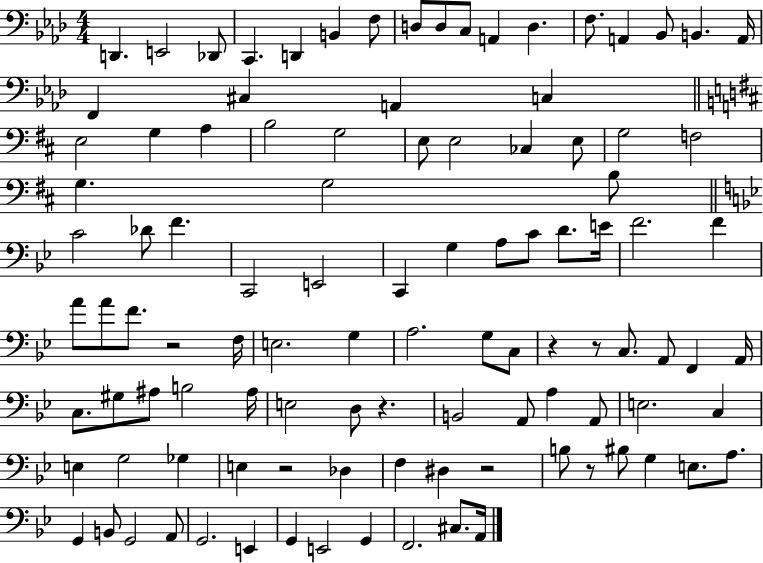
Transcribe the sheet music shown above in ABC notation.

X:1
T:
M:4/4
L:1/8
K:Ab clef=bass
=D,,3 =E,,4 _D,, | C,,3 =D,,2 =B,,2 F, | =D, =D, C, =A,,2 =D,3 | F,3/2 =A,,2 B,, =B,,3 =A,,/2 |
F,,2 ^C,2 =A,,2 =C,2 ||
K:D clef=bass
E,4 G,2 A,2 | B,4 G,4 | E, E,4 _C,2 E, | G,4 =F,4 |
G,3 G,4 B, ||
K:Bb clef=bass
C4 _D F3 | C,,4 =E,,4 | C,,2 G,2 A, C D3/2 =E/2 | F6 F2 |
A A F3/2 z4 F,/2 | =E,6 G,2 | A,6 G, C, | z2 z C,3/2 A,, F,,2 A,,/2 |
C,3/2 ^G, ^A, =B,4 ^A,/2 | =E,4 D, z3 | =B,,4 A,, A,2 A,, | =E,6 C,2 |
=E,2 G,4 _G,2 | =E,2 z4 _D,2 | F,2 ^D,2 z4 | =B, z ^B, G,2 =E,3/2 A,3/2 |
G,,2 =B,, G,,4 A,, | G,,6 =E,,2 | G,,2 =E,,4 G,,2 | F,,6 ^C,3/2 A,,/2 |]